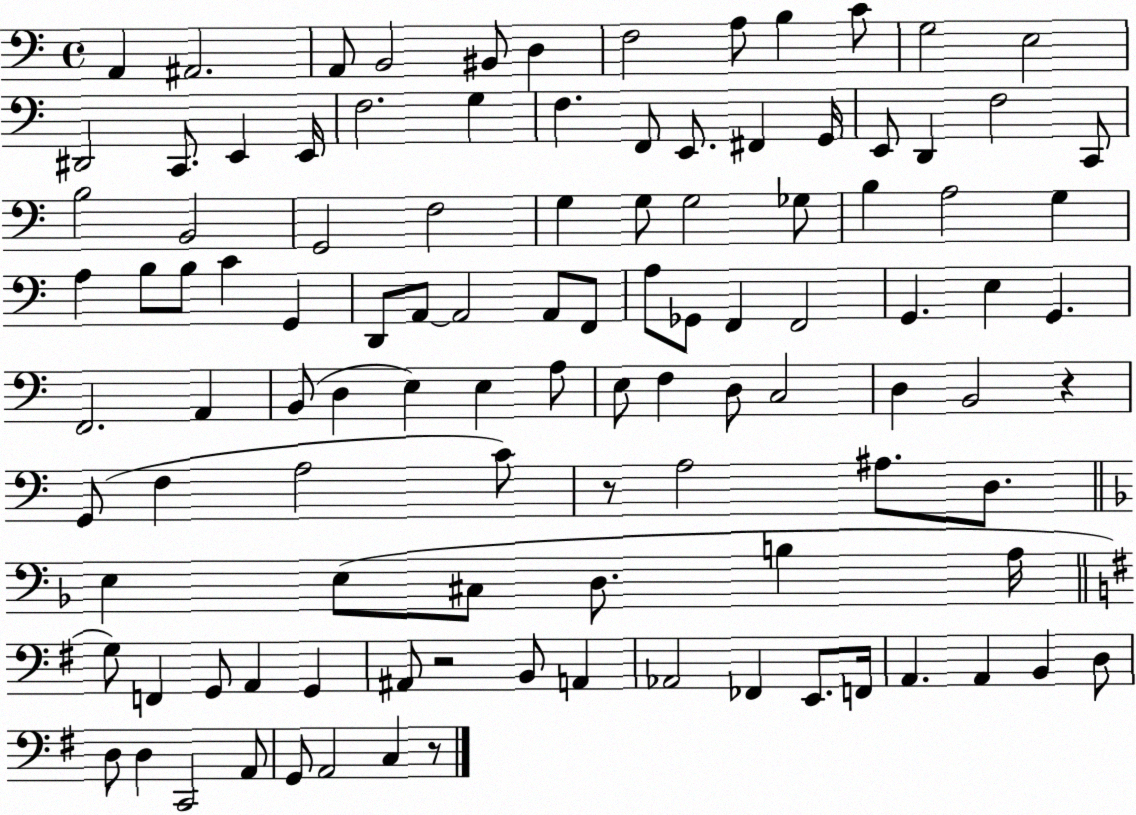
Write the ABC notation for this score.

X:1
T:
M:C
L:1/8
K:C clef=bass
A,,2 ^A,,6 | A,, B,,4 ^B,, D,2 | F,4 A, B,2 C | G,4 E,4 |
^D,,4 C,,3/2 E,,2 E,,/2 | F,6 G,2 | F,3 F,, E,,3/2 ^F,,2 G,,/2 | E,, D,,2 F,4 C,, |
B,4 B,,4 | G,,4 F,4 | G,2 G, G,4 _G, | B,2 A,4 G,2 |
A,2 B, B, C2 G,,2 | D,, A,,- A,,4 A,, F,, | A, _G,, F,,2 F,,4 | G,,3 E,2 G,,3 |
F,,6 A,,2 | (B,, D,2 E,2) E,2 A, | E, F,2 D, C,4 | D,2 B,,4 z2 |
(G,, F,2 A,4 C) | z A,4 ^A,3/2 D,3/2 ||
K:F clef=bass
E,2 (E, ^C, D,3/2 =B,2 A,/2 ||
K:Em clef=bass
G,) =F,,2 G,, A,,2 G,,2 | ^A,, z4 B,, =A,,2 | _A,,4 _F,,2 E,,3/2 =F,,/2 | A,,3 A,,2 B,,2 D, |
D, D,2 C,,4 A,, | G,, A,,4 C,2 z |]